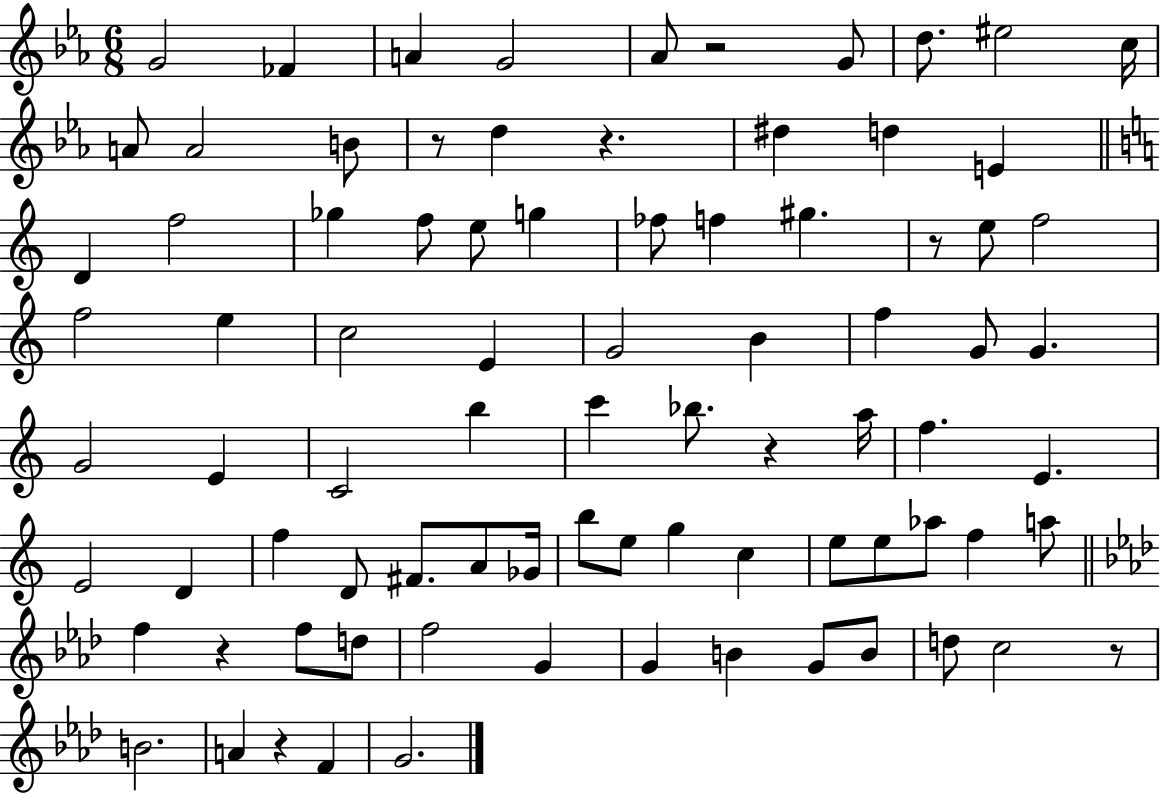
X:1
T:
M:6/8
L:1/8
K:Eb
G4 _F2 | =A2 G4 | A z4 G | d3/2 ^e4 c/2 |
=A =A4 =B | z d2 z3 | ^d2 =d2 =E2 ||
K:C
D2 f4 | _g2 f e =g2 | _f =f2 ^g3 | z e f4 |
f4 e2 | c4 E2 | G4 B2 | f2 G G3 |
G4 E2 | C4 b2 | c'2 _b3/2 z2 a/2 | f3 E3 |
E4 D2 | f2 D ^F3/2 A _G/2 | b e g2 c2 | e e _a f2 =a ||
K:Ab
f2 z2 f =d | f4 G2 | G2 =B2 G =B | =d c4 z |
=B6 | =A2 z2 F2 | G6 |]